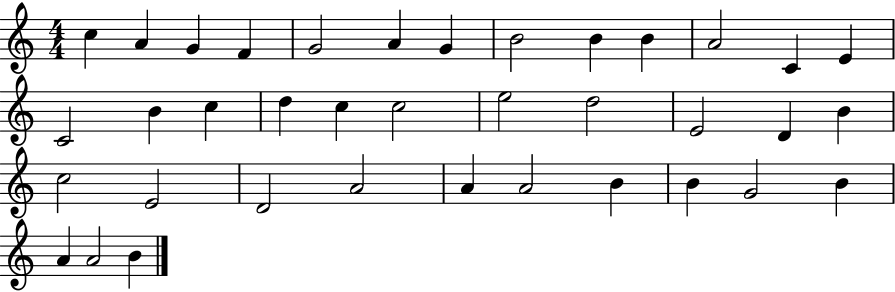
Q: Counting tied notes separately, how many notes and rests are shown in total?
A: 37